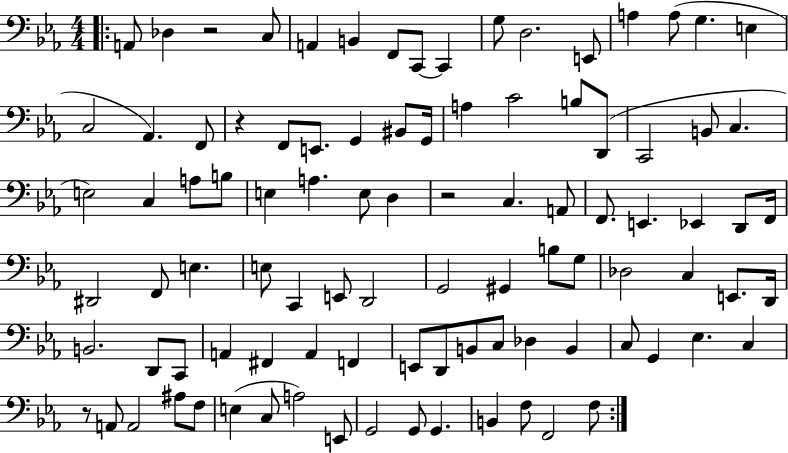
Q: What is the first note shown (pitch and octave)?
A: A2